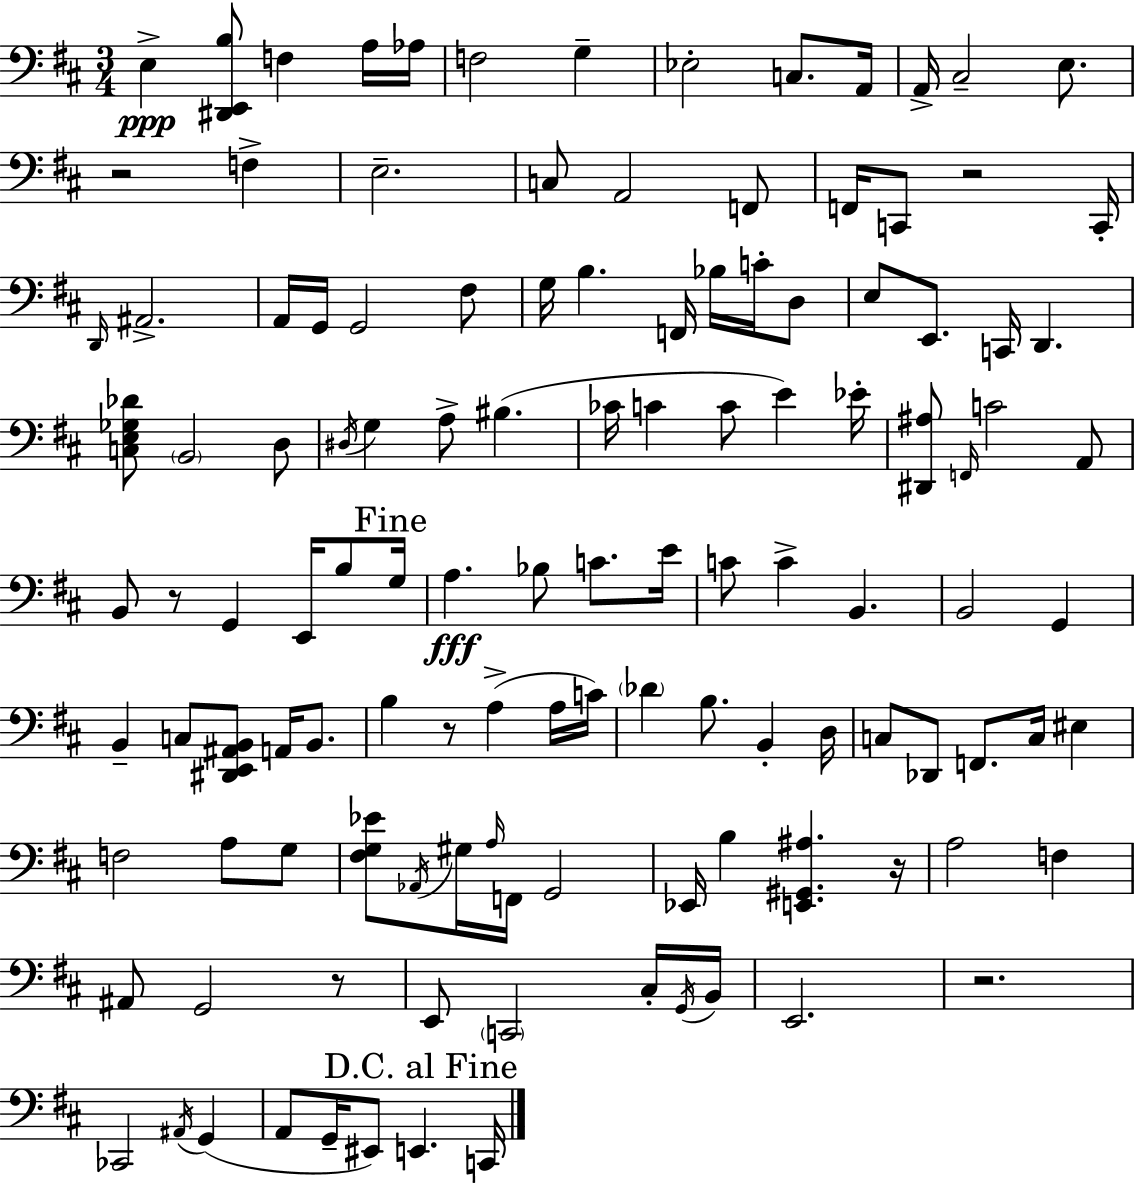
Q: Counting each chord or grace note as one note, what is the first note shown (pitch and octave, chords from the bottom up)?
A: E3